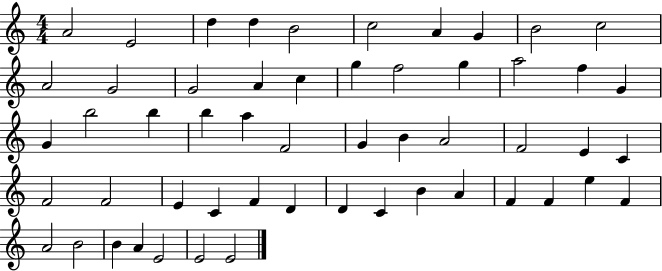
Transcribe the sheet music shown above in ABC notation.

X:1
T:
M:4/4
L:1/8
K:C
A4 E4 | d2 d2 B4 | c4 A2 G2 | B4 c4 |
A4 G4 | G4 A2 c2 | g2 f4 g2 | a4 f2 G2 |
G2 b4 b2 | b2 a2 F4 | G2 B2 A4 | F4 E2 C2 |
F4 F4 | E2 C2 F2 D2 | D2 C2 B2 A2 | F2 F2 e2 F2 |
A4 B4 | B2 A2 E4 | E4 E4 |]